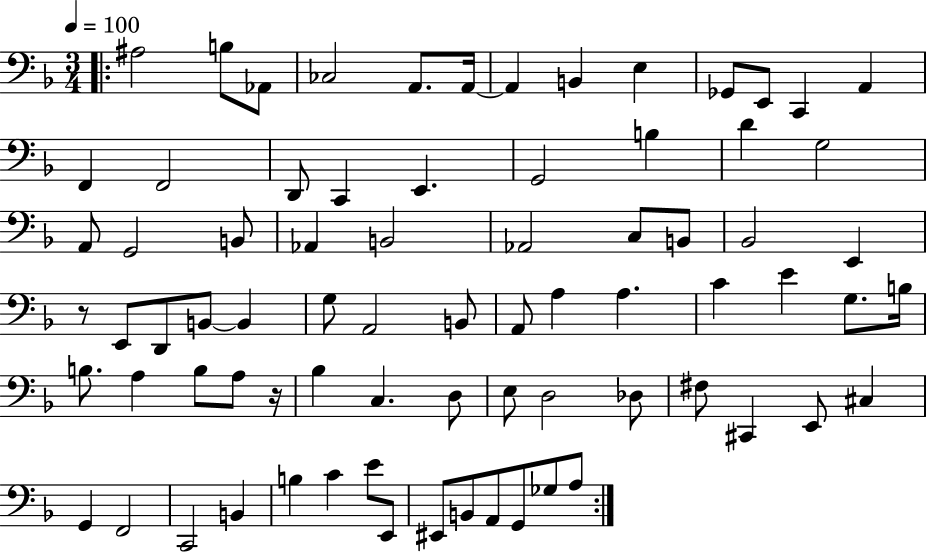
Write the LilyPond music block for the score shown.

{
  \clef bass
  \numericTimeSignature
  \time 3/4
  \key f \major
  \tempo 4 = 100
  \repeat volta 2 { \bar ".|:" ais2 b8 aes,8 | ces2 a,8. a,16~ | a,4 b,4 e4 | ges,8 e,8 c,4 a,4 | \break f,4 f,2 | d,8 c,4 e,4. | g,2 b4 | d'4 g2 | \break a,8 g,2 b,8 | aes,4 b,2 | aes,2 c8 b,8 | bes,2 e,4 | \break r8 e,8 d,8 b,8~ b,4 | g8 a,2 b,8 | a,8 a4 a4. | c'4 e'4 g8. b16 | \break b8. a4 b8 a8 r16 | bes4 c4. d8 | e8 d2 des8 | fis8 cis,4 e,8 cis4 | \break g,4 f,2 | c,2 b,4 | b4 c'4 e'8 e,8 | eis,8 b,8 a,8 g,8 ges8 a8 | \break }
}